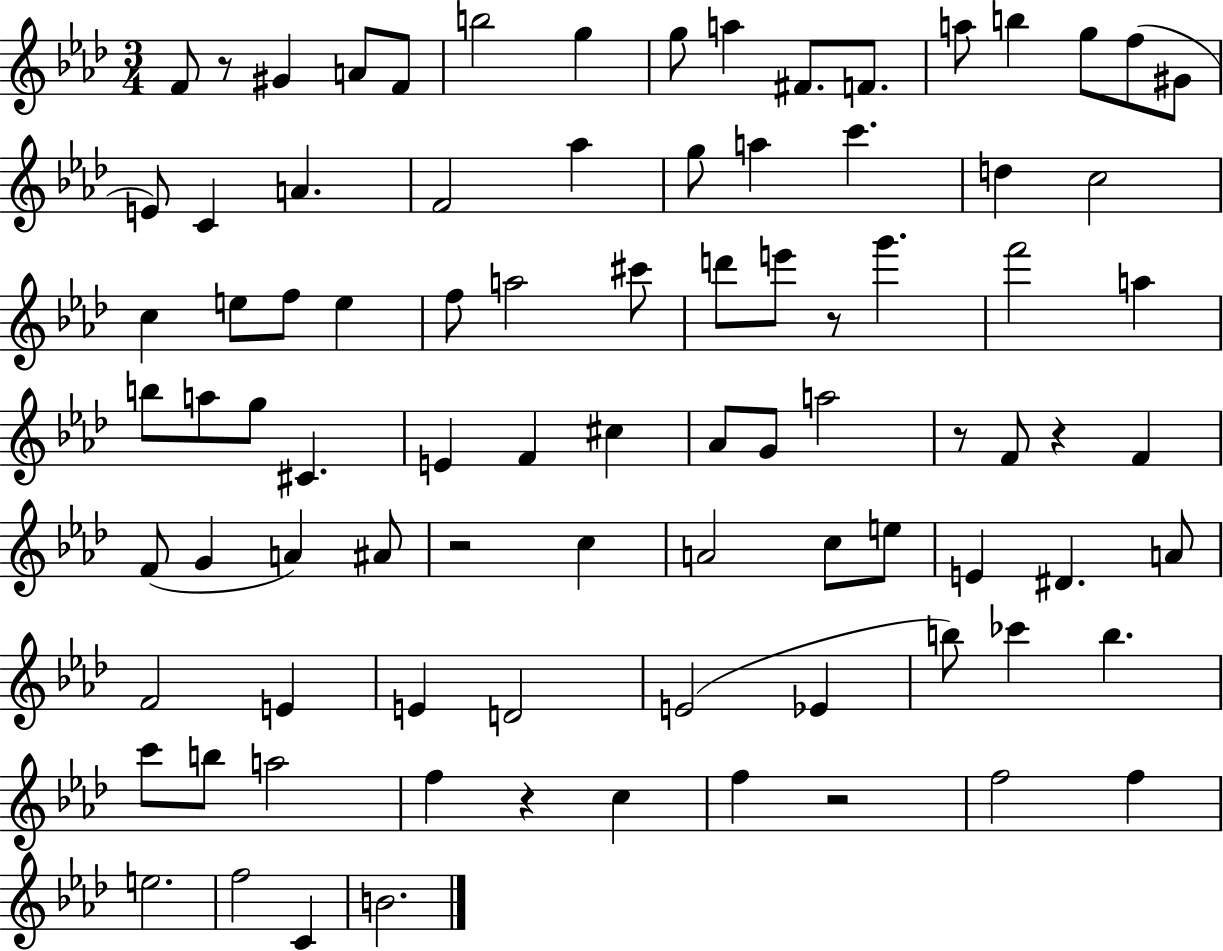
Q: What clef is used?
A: treble